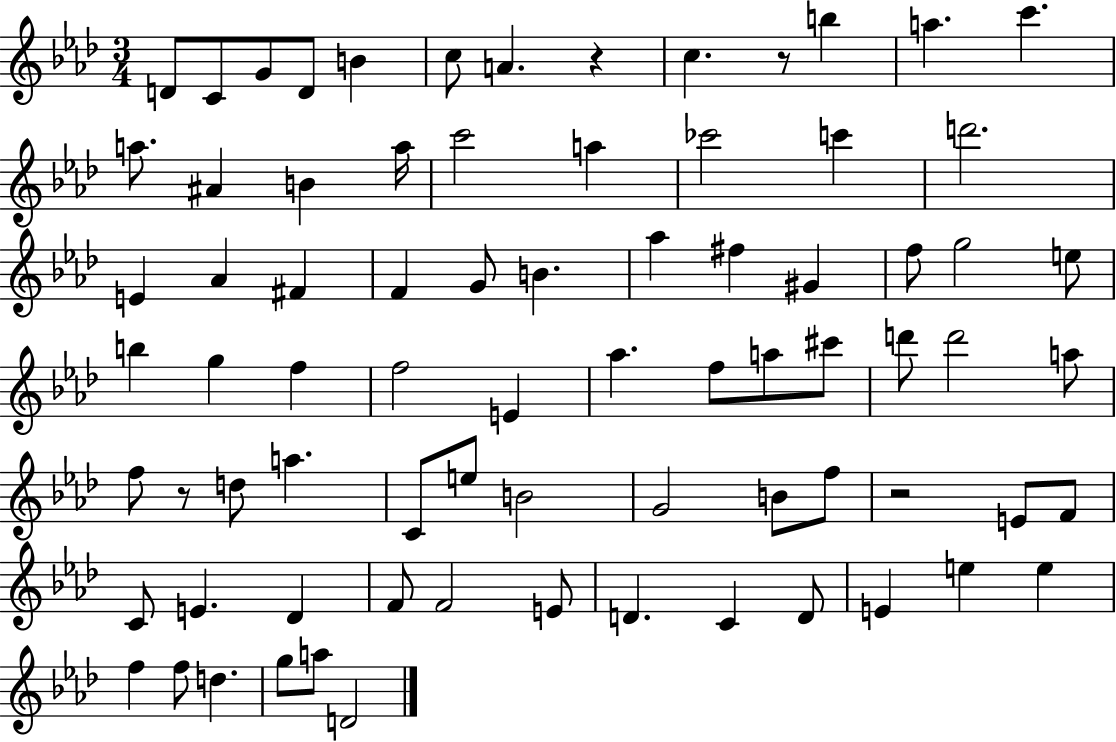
{
  \clef treble
  \numericTimeSignature
  \time 3/4
  \key aes \major
  d'8 c'8 g'8 d'8 b'4 | c''8 a'4. r4 | c''4. r8 b''4 | a''4. c'''4. | \break a''8. ais'4 b'4 a''16 | c'''2 a''4 | ces'''2 c'''4 | d'''2. | \break e'4 aes'4 fis'4 | f'4 g'8 b'4. | aes''4 fis''4 gis'4 | f''8 g''2 e''8 | \break b''4 g''4 f''4 | f''2 e'4 | aes''4. f''8 a''8 cis'''8 | d'''8 d'''2 a''8 | \break f''8 r8 d''8 a''4. | c'8 e''8 b'2 | g'2 b'8 f''8 | r2 e'8 f'8 | \break c'8 e'4. des'4 | f'8 f'2 e'8 | d'4. c'4 d'8 | e'4 e''4 e''4 | \break f''4 f''8 d''4. | g''8 a''8 d'2 | \bar "|."
}